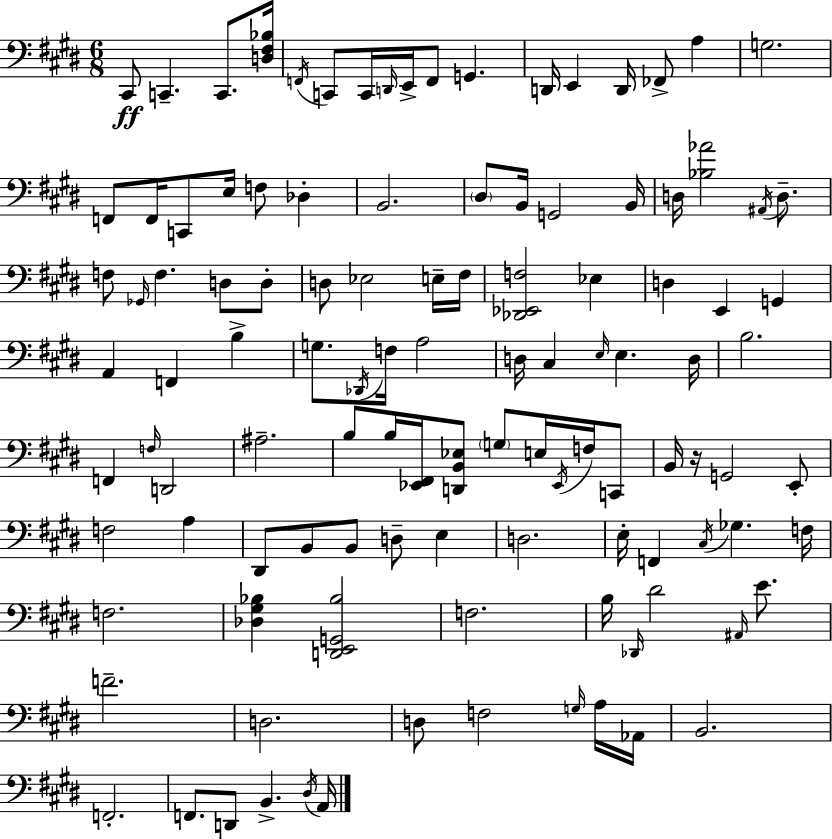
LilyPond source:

{
  \clef bass
  \numericTimeSignature
  \time 6/8
  \key e \major
  cis,8\ff c,4.-- c,8. <d fis bes>16 | \acciaccatura { f,16 } c,8 c,16 \grace { d,16 } e,16-> f,8 g,4. | d,16 e,4 d,16 fes,8-> a4 | g2. | \break f,8 f,16 c,8 e16 f8 des4-. | b,2. | \parenthesize dis8 b,16 g,2 b,16 | d16 <bes aes'>2 \acciaccatura { ais,16 } d8.-- | \break f8 \grace { ges,16 } f4. d8 d8-. | d8 ees2 e16-- fis16 | <des, ees, f>2 ees4 | d4 e,4 g,4 | \break a,4 f,4 b4-> | g8. \acciaccatura { des,16 } f16 a2 | d16 cis4 \grace { e16 } e4. d16 | b2. | \break f,4 \grace { f16 } d,2 | ais2.-- | b8 b16 <ees, fis,>16 <d, b, ees>8 \parenthesize g8 e16 \acciaccatura { ees,16 } f16 c,8 | b,16 r16 g,2 e,8-. | \break f2 a4 | dis,8 b,8 b,8 d8-- e4 | d2. | e16-. f,4 \acciaccatura { cis16 } ges4. f16 | \break f2. | <des gis bes>4 <d, e, g, bes>2 | f2. | b16 \grace { des,16 } dis'2 \grace { ais,16 } e'8. | \break f'2.-- | d2. | d8 f2 \grace { g16 } a16 aes,16 | b,2. | \break f,2.-. | f,8. d,8 b,4.-> \acciaccatura { dis16 } a,16 | \bar "|."
}